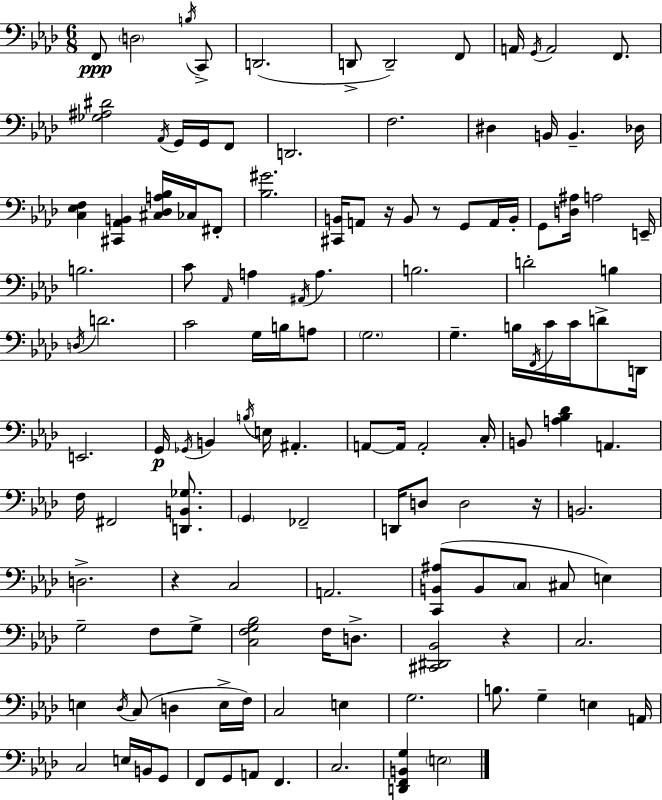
F2/e D3/h {B3/s} C2/e D2/h. D2/e D2/h F2/e A2/s {G2/s} A2/h F2/e. [Gb3,A#3,D#4]/h {Ab2/s} G2/s G2/s F2/e D2/h. F3/h. D#3/q B2/s B2/q. Db3/s [C3,Eb3,F3]/q [C#2,Ab2,B2]/q [C#3,Db3,A3,Bb3]/s Cb3/s F#2/e [Bb3,G#4]/h. [C#2,B2]/s A2/e R/s B2/e R/e G2/e A2/s B2/s G2/e [D3,A#3]/s A3/h E2/s B3/h. C4/e {Ab2/s} A3/q {A#2/s} A3/q. B3/h. D4/h B3/q {D3/s} D4/h. C4/h G3/s B3/s A3/e G3/h. G3/q. B3/s {F2/s} C4/s C4/s D4/e D2/s E2/h. G2/s {Gb2/s} B2/q {B3/s} E3/s A#2/q. A2/e A2/s A2/h C3/s B2/e [A3,Bb3,Db4]/q A2/q. F3/s F#2/h [D2,B2,Gb3]/e. G2/q Fb2/h D2/s D3/e D3/h R/s B2/h. D3/h. R/q C3/h A2/h. [C2,B2,A#3]/e B2/e C3/e C#3/e E3/q G3/h F3/e G3/e [C3,F3,G3,Bb3]/h F3/s D3/e. [C#2,D#2,Bb2]/h R/q C3/h. E3/q {Db3/s} C3/e D3/q E3/s F3/s C3/h E3/q G3/h. B3/e. G3/q E3/q A2/s C3/h E3/s B2/s G2/e F2/e G2/e A2/e F2/q. C3/h. [D2,F2,B2,G3]/q E3/h